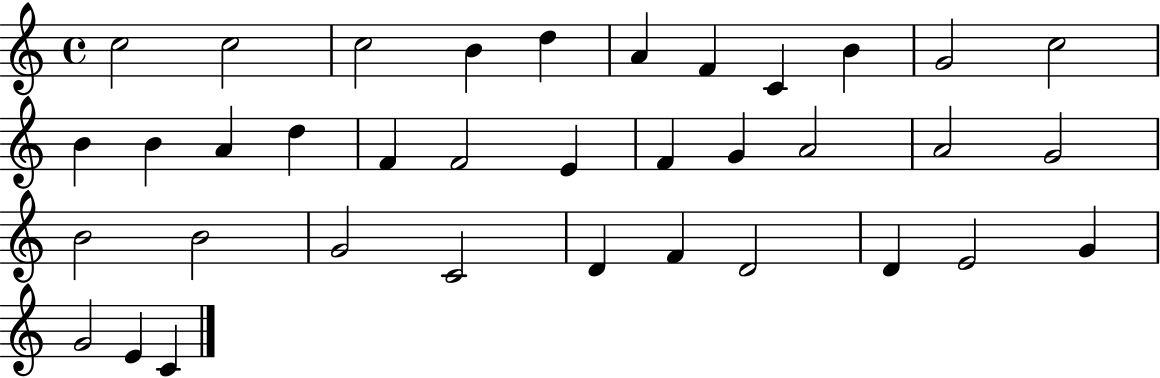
C5/h C5/h C5/h B4/q D5/q A4/q F4/q C4/q B4/q G4/h C5/h B4/q B4/q A4/q D5/q F4/q F4/h E4/q F4/q G4/q A4/h A4/h G4/h B4/h B4/h G4/h C4/h D4/q F4/q D4/h D4/q E4/h G4/q G4/h E4/q C4/q